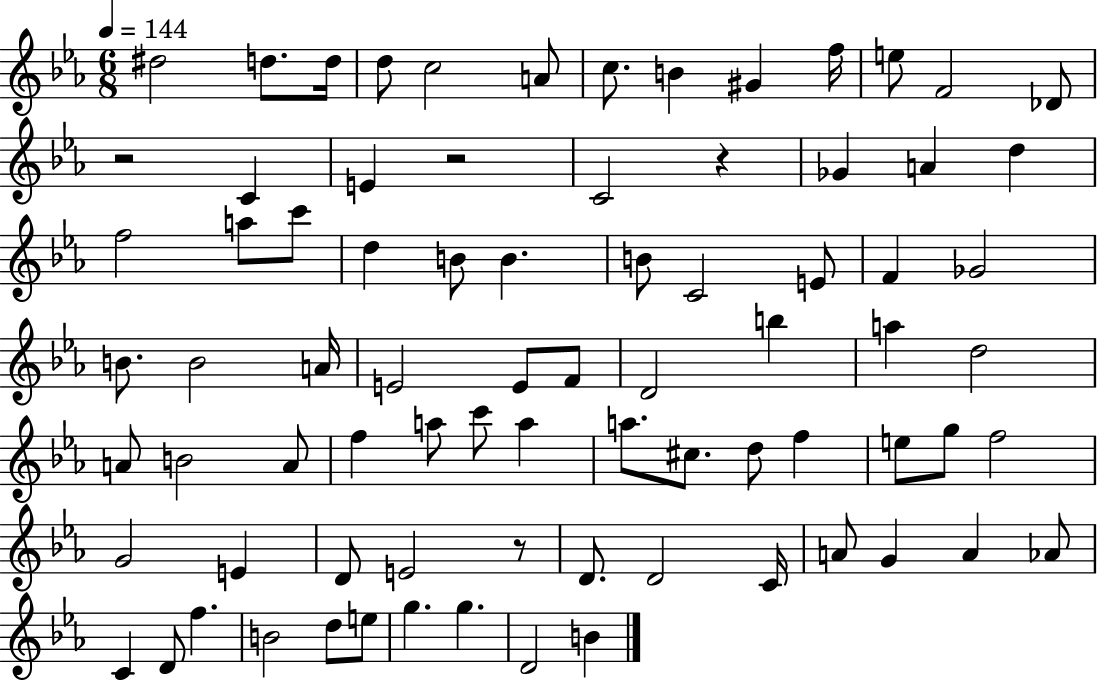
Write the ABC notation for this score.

X:1
T:
M:6/8
L:1/8
Q:1/4=144
K:Eb
^d4 =d3/2 =d/2 | d c4 =A | c3/2 =B2 ^G2 f/2 | =e F4 _D |
z4 C2 | =E2 z4 | C4 z2 | _G2 =A2 d2 |
f4 =a c' | d2 =B =B3 | =B C4 =E | F2 _G4 |
=B3/2 =B4 =A/2 | =E4 =E F | D4 =b2 | =a2 d4 |
=A =B4 =A | f2 =a c' =a2 | =a3/2 ^c3/2 d f2 | =e g f4 |
G4 =E2 | D =E4 z | D3/2 D4 C/2 | =A G2 =A2 _A |
C2 D f3 | =B4 d =e | g3 g3 | D4 =B2 |]